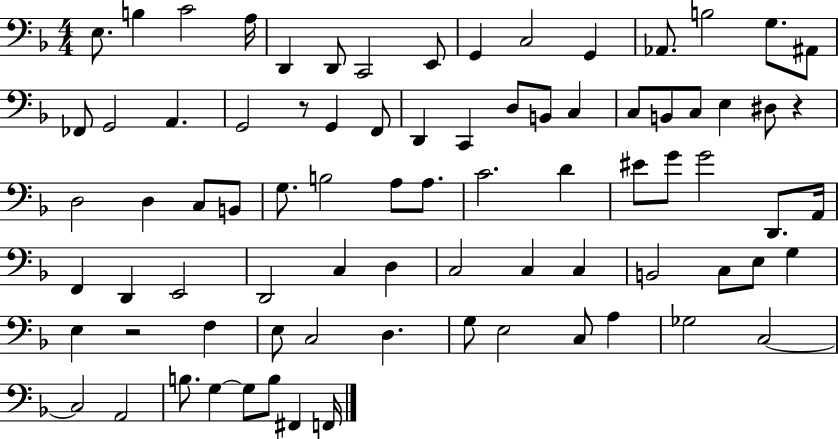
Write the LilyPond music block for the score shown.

{
  \clef bass
  \numericTimeSignature
  \time 4/4
  \key f \major
  e8. b4 c'2 a16 | d,4 d,8 c,2 e,8 | g,4 c2 g,4 | aes,8. b2 g8. ais,8 | \break fes,8 g,2 a,4. | g,2 r8 g,4 f,8 | d,4 c,4 d8 b,8 c4 | c8 b,8 c8 e4 dis8 r4 | \break d2 d4 c8 b,8 | g8. b2 a8 a8. | c'2. d'4 | eis'8 g'8 g'2 d,8. a,16 | \break f,4 d,4 e,2 | d,2 c4 d4 | c2 c4 c4 | b,2 c8 e8 g4 | \break e4 r2 f4 | e8 c2 d4. | g8 e2 c8 a4 | ges2 c2~ | \break c2 a,2 | b8. g4~ g8 b8 fis,4 f,16 | \bar "|."
}